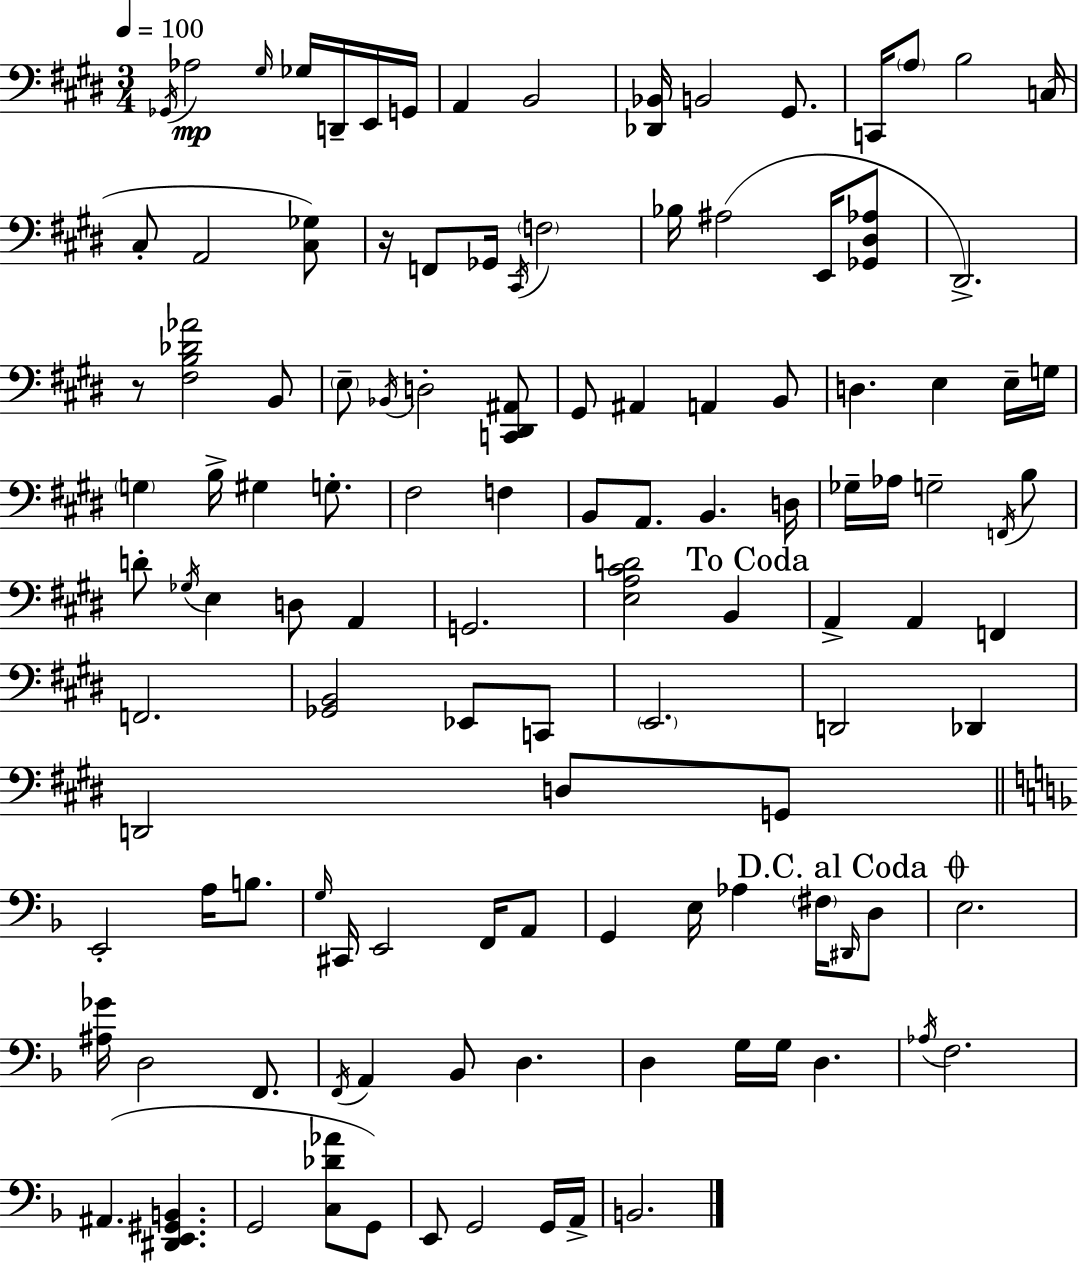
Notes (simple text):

{Gb2/s} Ab3/h {G#3/s} Gb3/s D2/s E2/s G2/s A2/q B2/h [Db2,Bb2]/s B2/h G#2/e. C2/s A3/e B3/h C3/s C#3/e A2/h [C#3,Gb3]/e R/s F2/e Gb2/s {C#2/s} F3/h Bb3/s A#3/h E2/s [Gb2,D#3,Ab3]/e D#2/h. R/e [F#3,B3,Db4,Ab4]/h B2/e E3/e {Bb2/s} D3/h [C2,D#2,A#2]/e G#2/e A#2/q A2/q B2/e D3/q. E3/q E3/s G3/s G3/q B3/s G#3/q G3/e. F#3/h F3/q B2/e A2/e. B2/q. D3/s Gb3/s Ab3/s G3/h {F2/s} B3/e D4/e {Gb3/s} E3/q D3/e A2/q G2/h. [E3,A3,C#4,D4]/h B2/q A2/q A2/q F2/q F2/h. [Gb2,B2]/h Eb2/e C2/e E2/h. D2/h Db2/q D2/h D3/e G2/e E2/h A3/s B3/e. {G3/s} C#2/s E2/h F2/s A2/e G2/q E3/s Ab3/q F#3/s {D#2/s} D3/e E3/h. [A#3,Gb4]/s D3/h F2/e. {F2/s} A2/q Bb2/e D3/q. D3/q G3/s G3/s D3/q. {Ab3/s} F3/h. A#2/q. [D#2,E2,G#2,B2]/q. G2/h [C3,Db4,Ab4]/e G2/e E2/e G2/h G2/s A2/s B2/h.